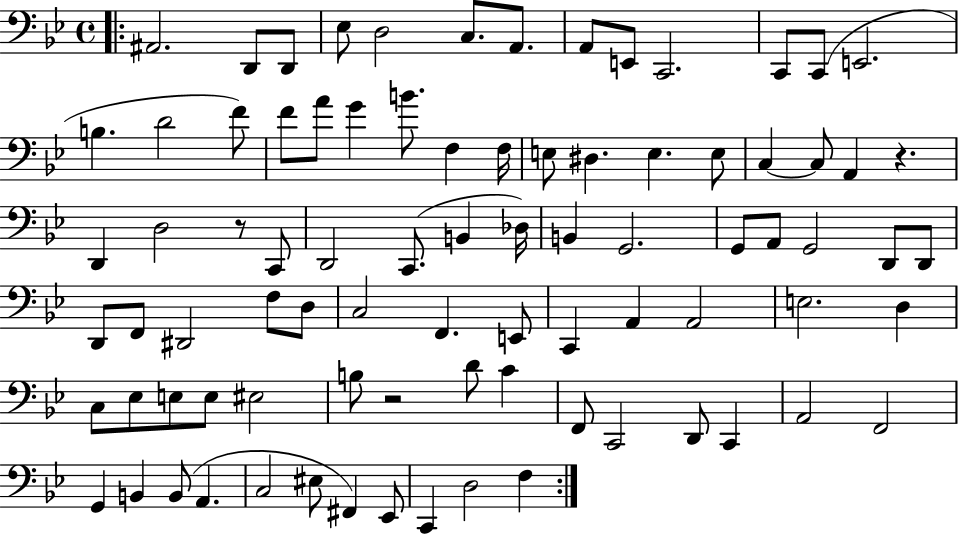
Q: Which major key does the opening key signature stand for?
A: Bb major